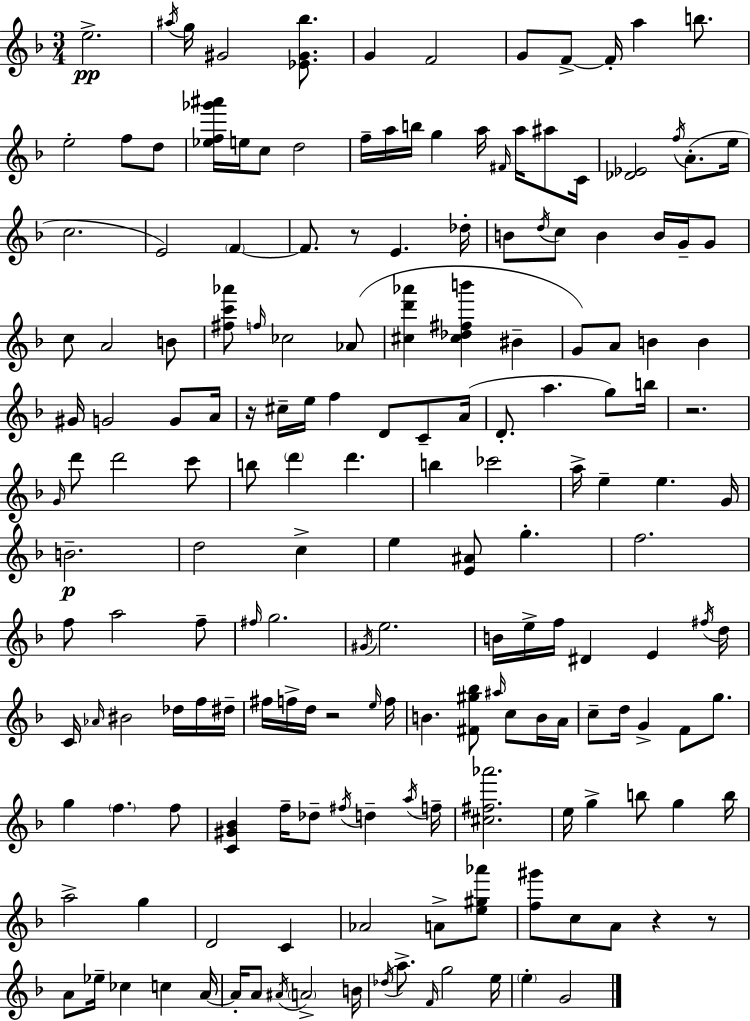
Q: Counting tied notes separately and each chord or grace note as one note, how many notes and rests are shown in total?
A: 178